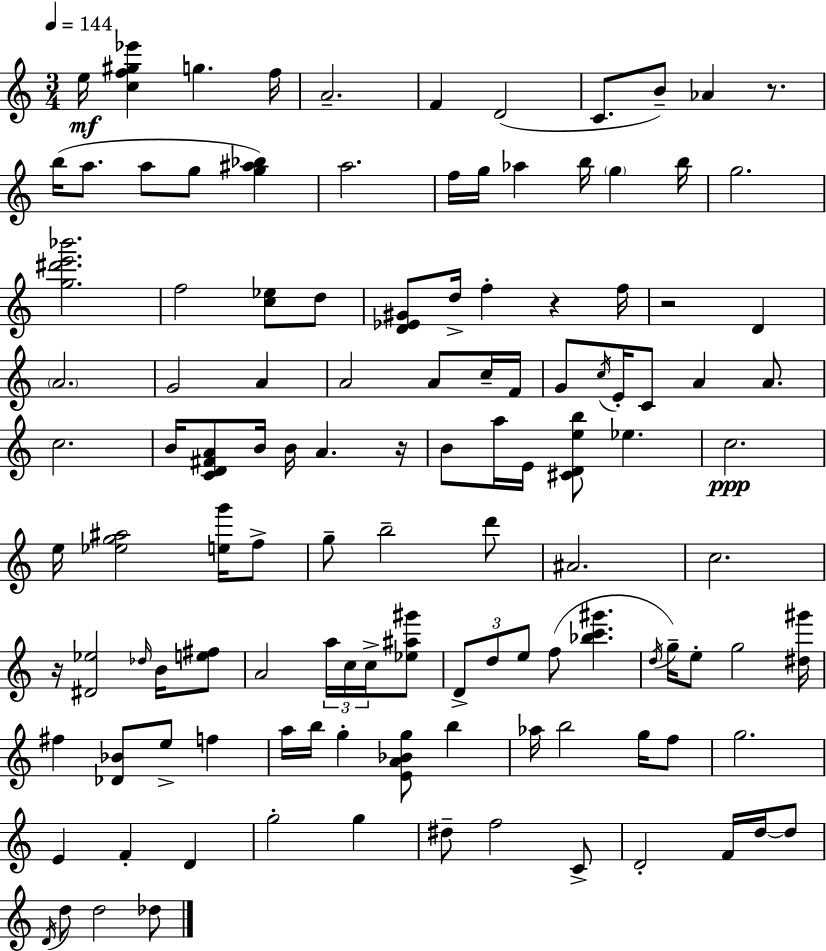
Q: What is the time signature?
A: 3/4